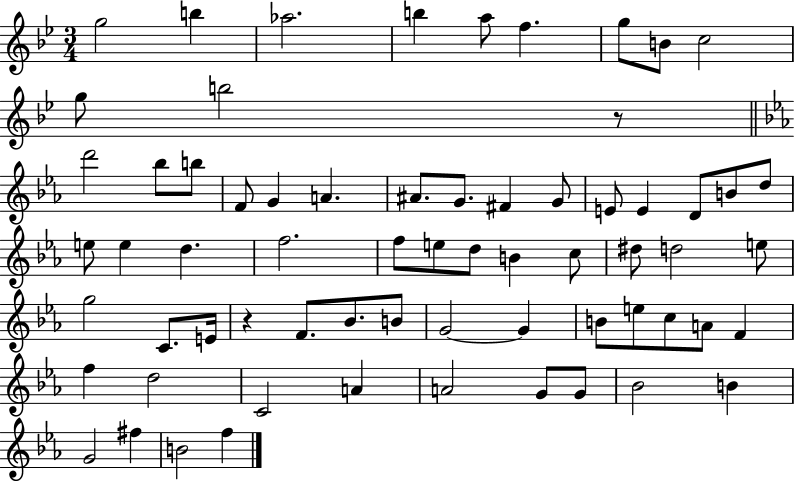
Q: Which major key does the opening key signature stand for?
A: Bb major